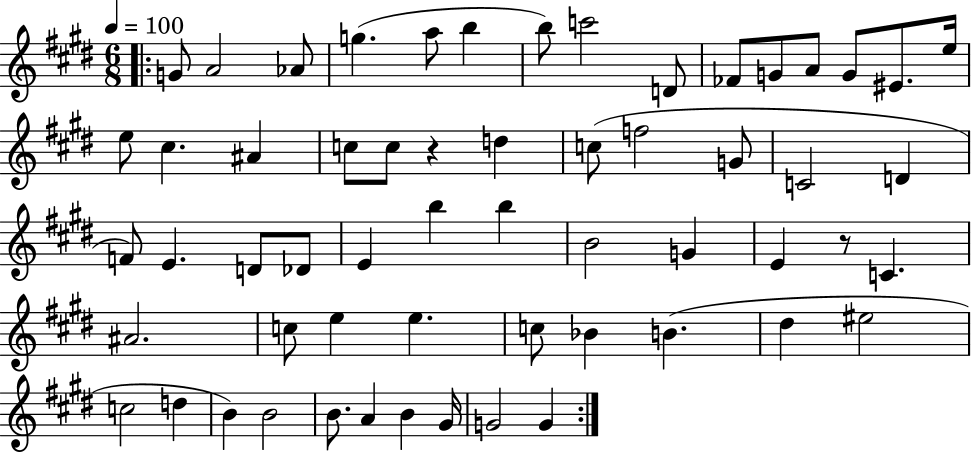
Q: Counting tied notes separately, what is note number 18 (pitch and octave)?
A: A#4